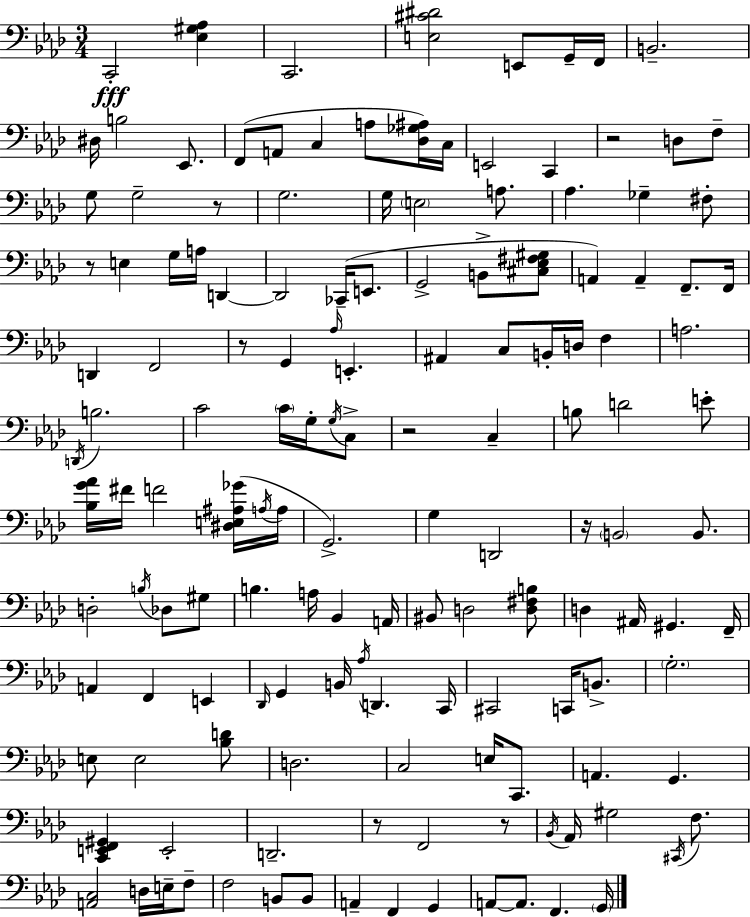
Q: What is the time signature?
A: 3/4